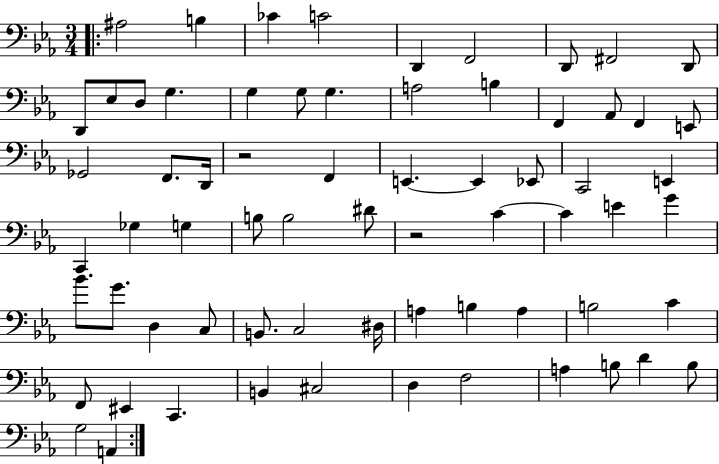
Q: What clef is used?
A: bass